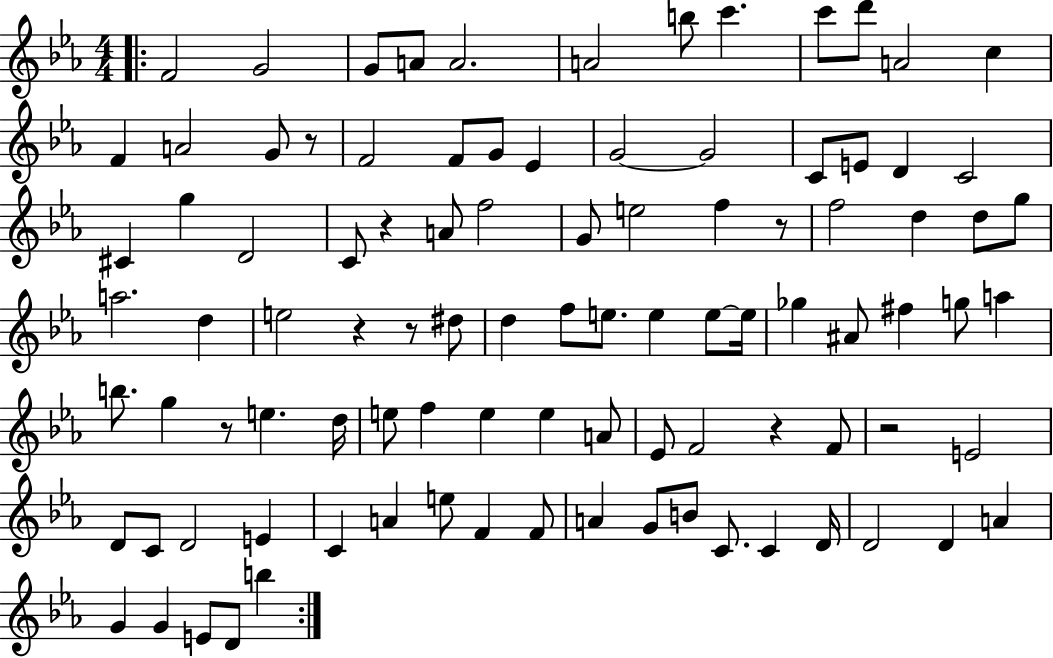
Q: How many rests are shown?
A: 8